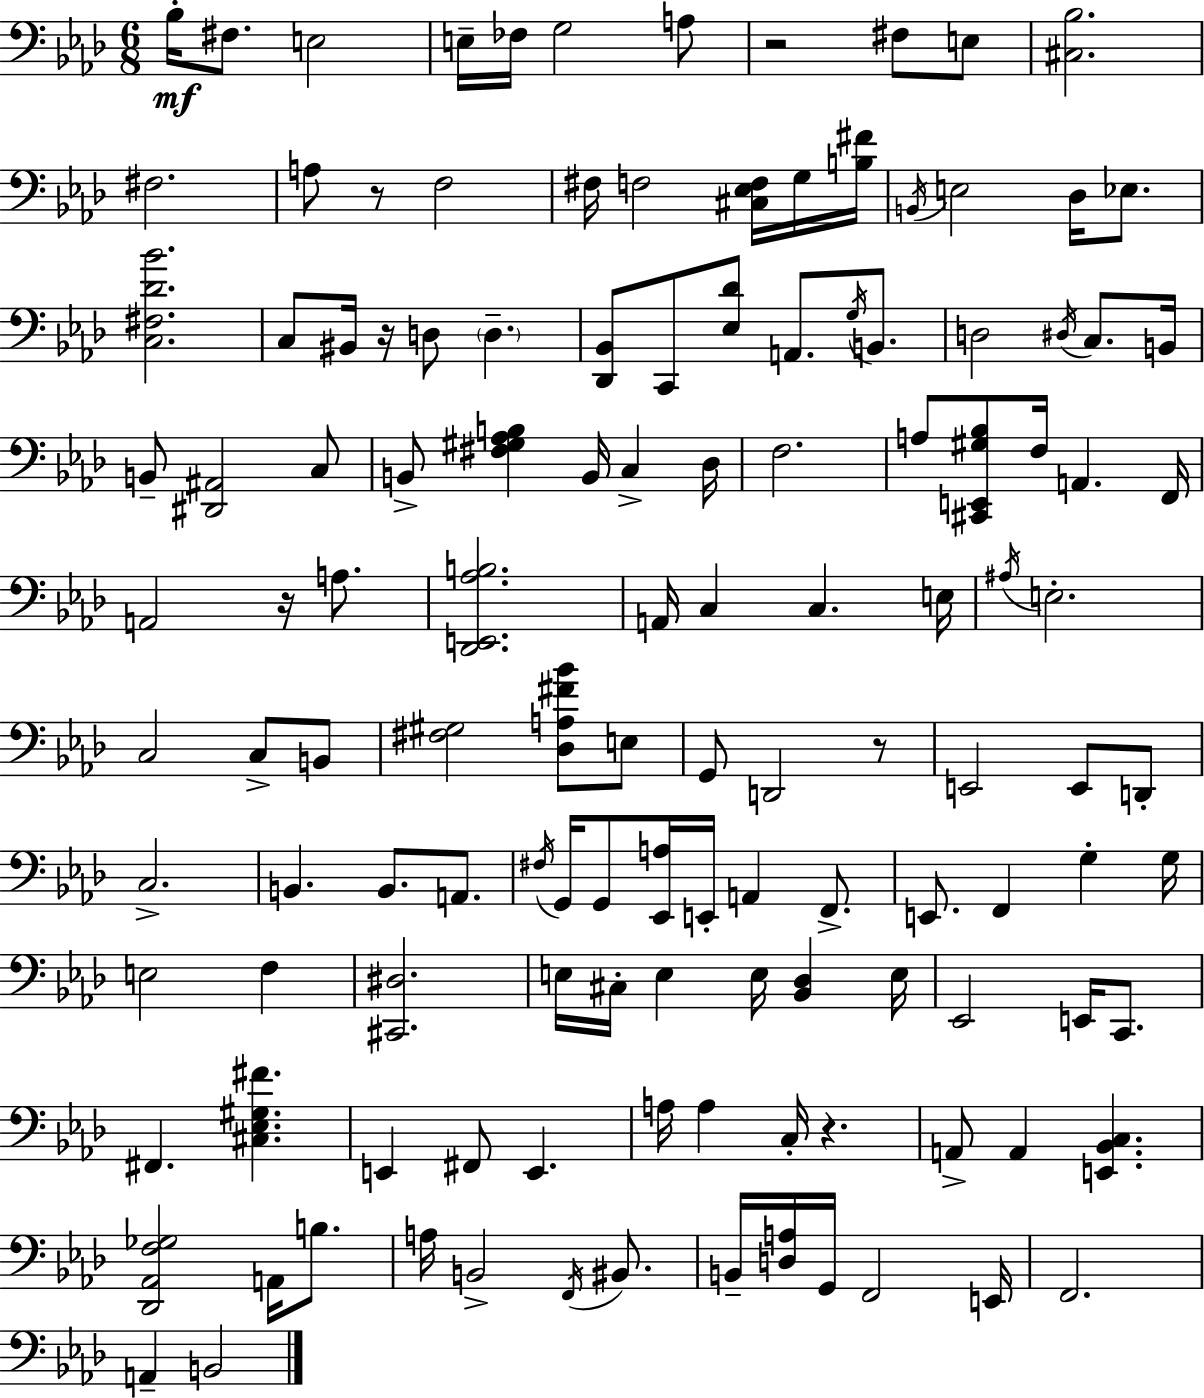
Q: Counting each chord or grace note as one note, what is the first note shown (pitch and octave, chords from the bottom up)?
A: Bb3